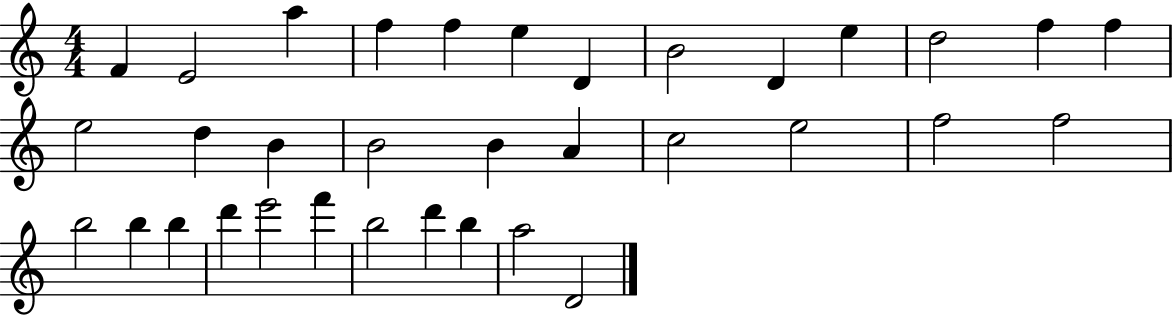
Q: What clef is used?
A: treble